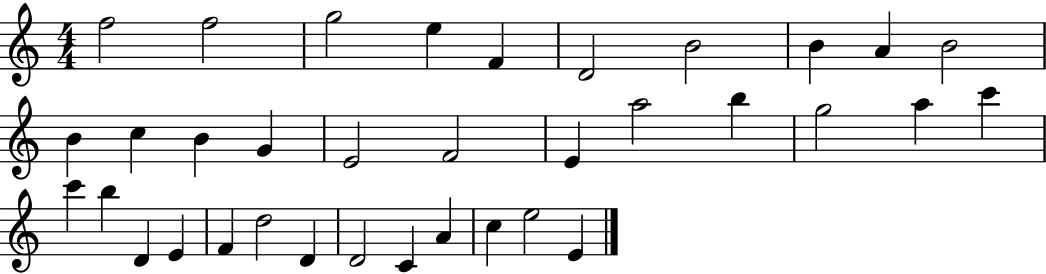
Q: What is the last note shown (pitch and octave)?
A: E4